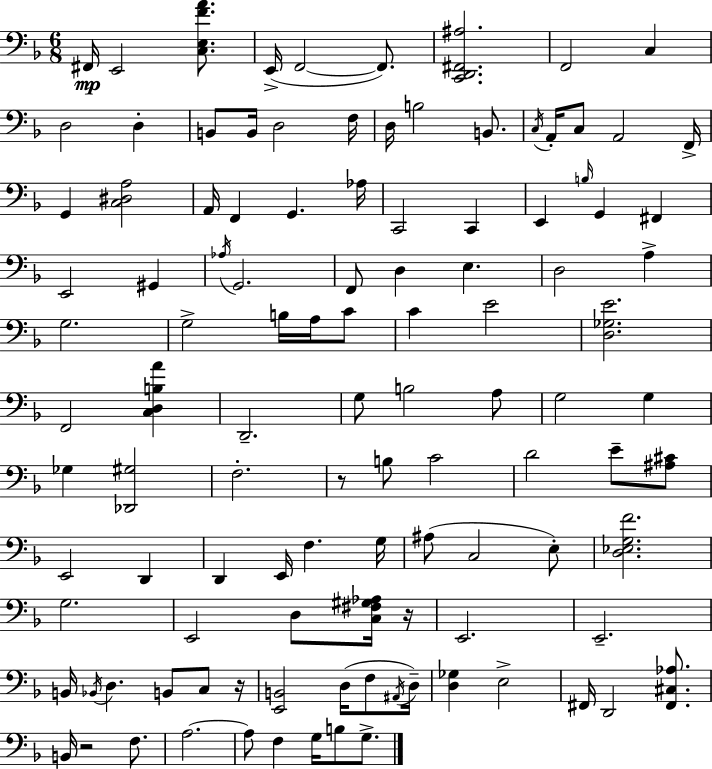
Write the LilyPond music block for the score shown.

{
  \clef bass
  \numericTimeSignature
  \time 6/8
  \key f \major
  fis,16\mp e,2 <c e f' a'>8. | e,16->( f,2~ f,8.) | <c, d, fis, ais>2. | f,2 c4 | \break d2 d4-. | b,8 b,16 d2 f16 | d16 b2 b,8. | \acciaccatura { c16 } a,16-. c8 a,2 f,16-> | \break g,4 <c dis a>2 | a,16 f,4 g,4. aes16 | c,2 c,4 | e,4 \grace { b16 } g,4 fis,4 | \break e,2 gis,4 | \acciaccatura { aes16 } g,2. | f,8 d4 e4. | d2 a4-> | \break g2. | g2-> b16 a16 c'8 | c'4 e'2 | <d ges e'>2. | \break f,2 <c d b a'>4 | d,2.-- | g8 b2 a8 | g2 g4 | \break ges4 <des, gis>2 | f2.-. | r8 b8 c'2 | d'2 e'8-- <ais cis'>8 | \break e,2 d,4 | d,4 e,16 f4. g16 | ais8( c2 e8-.) | <d ees g f'>2. | \break g2. | e,2 d8 <c fis gis aes>16 r16 | e,2. | e,2.-- | \break b,16 \acciaccatura { bes,16 } d4. b,8 c8 r16 | <e, b,>2 d16( f8 \acciaccatura { ais,16 }) d16-- | <d ges>4 e2-> | fis,16 d,2 <fis, cis aes>8. | \break b,16 r2 f8. | a2.~ | a8 f4 g16 b8 g8.-> | \bar "|."
}